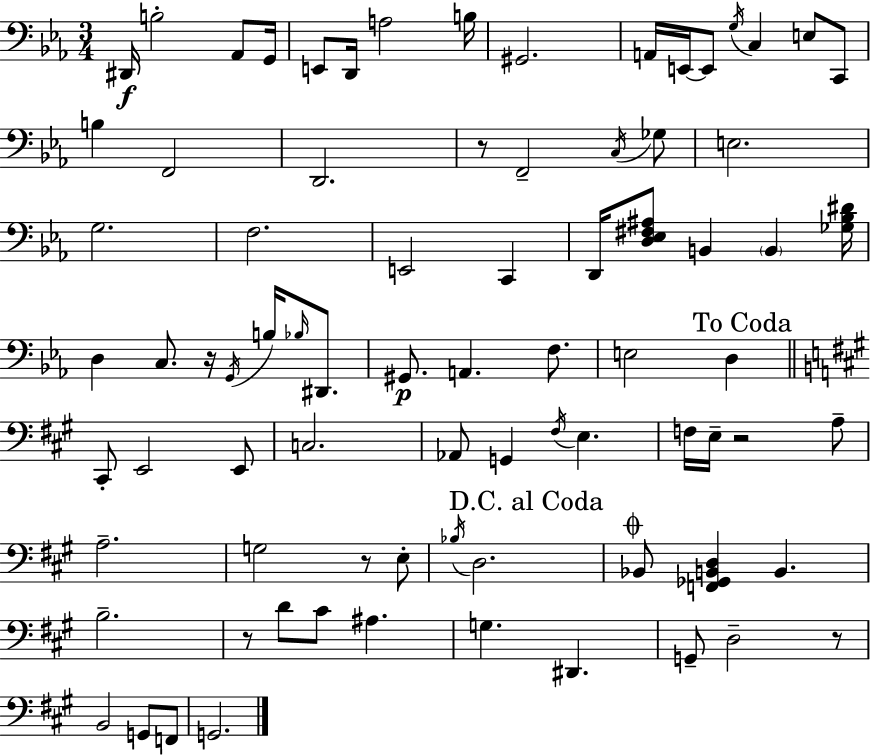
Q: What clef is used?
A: bass